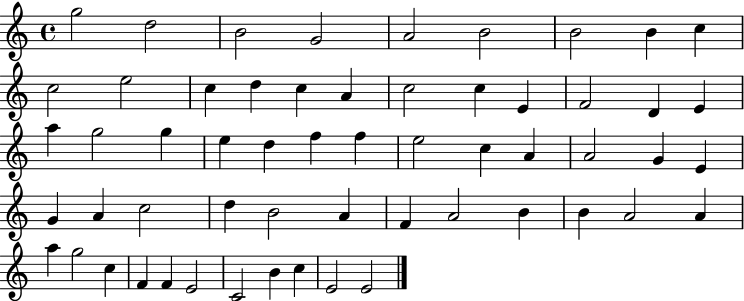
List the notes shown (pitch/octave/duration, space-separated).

G5/h D5/h B4/h G4/h A4/h B4/h B4/h B4/q C5/q C5/h E5/h C5/q D5/q C5/q A4/q C5/h C5/q E4/q F4/h D4/q E4/q A5/q G5/h G5/q E5/q D5/q F5/q F5/q E5/h C5/q A4/q A4/h G4/q E4/q G4/q A4/q C5/h D5/q B4/h A4/q F4/q A4/h B4/q B4/q A4/h A4/q A5/q G5/h C5/q F4/q F4/q E4/h C4/h B4/q C5/q E4/h E4/h